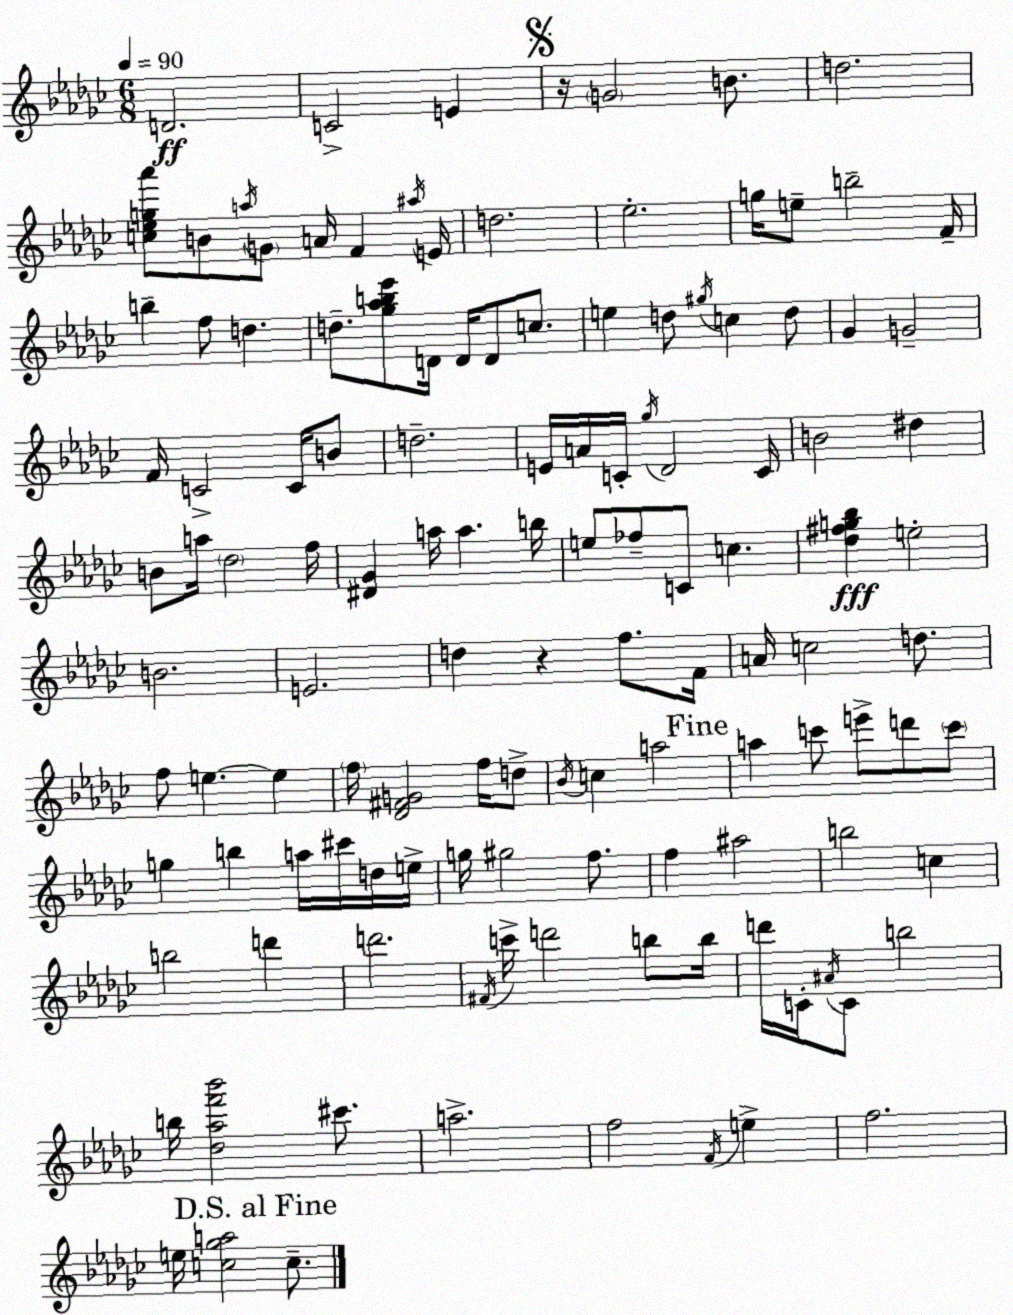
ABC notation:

X:1
T:
M:6/8
L:1/8
Q:1/4=90
K:Ebm
!ff!=D6 | !accent!=C4 =E2 !segno!| z/2 =G4 =B3/2 | =d6 |
[=ce=ga'] =B {/=a/2} =G =A/2 F2 {/^a/2} =E/2 | =d6 | .e6 | =g/2 !tenuto!=e !tenuto!=b4 !tenuto!F/2 |
!tenuto!=b2 f =d3 | !tenuto!=d3/2 [ga=be'] =D/2 =D/2 =D =c3/2 | =e2 =d {/^g/2} =c2 =d | G2 !tenuto!=G4 |
F/2 !accent!=C4 =C/2 =B | !tenuto!=d6 | =E/2 =A/2 .=C/2 {/g/2} D4 =C/2 | =B4 ^d2 |
=B =a/2 d4 f/2 | [^DG]2 =a/2 =a3 =b/2 | =e !tenuto!_f =C =c3 | !fff![d^f=gb]2 .=e4 |
=B6 | =E6 | =d2 z2 f3/2 F/2 | =A/2 =c4 =d3/2 |
f =e3- =e2 | f/2 [D^F=G]4 =f/2 !accent!=d | {/B/2} =c2 =a4 "^Fine"| =a2 =c' !accent!=e' =d' =c' |
=g2 =b2 =a/2 ^c'/2 =d/2 !accent!=e/2 | =g/2 ^g4 f3/2 | f2 ^a4 | =b4 =c2 |
=b4 =d'2 | =d'6 | {/^F/2} !accent!=c'/2 =d'4 =b =b/2 | =d'/2 .=C/2 {/^A/2} =C =b4 |
=b/2 [daf'_b']4 ^c'3/2 | !accent!=a6 | f4 {/F/2} !accent!=e2 | f6 |
=e/2 [=cg=a]4 !tenuto!=c3/2 "^D.S. al Fine"|]